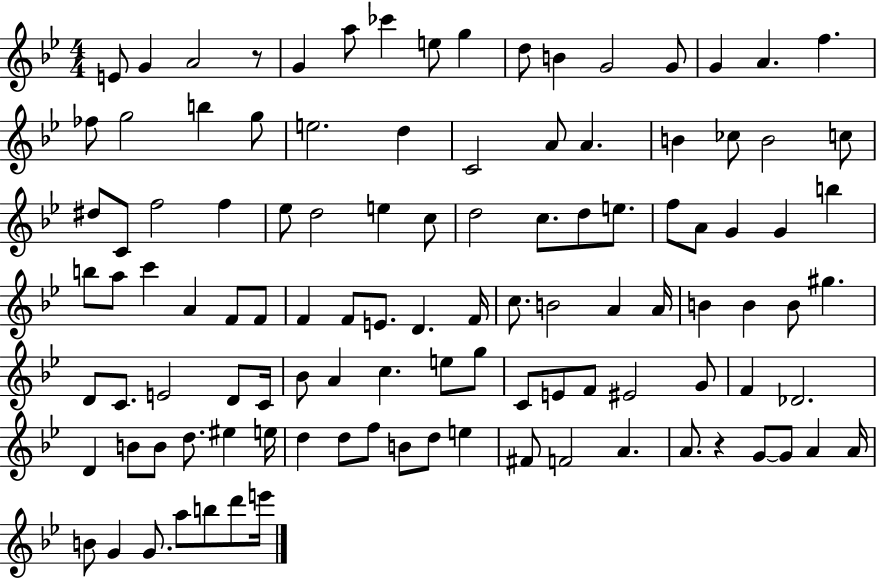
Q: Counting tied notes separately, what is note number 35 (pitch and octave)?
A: E5